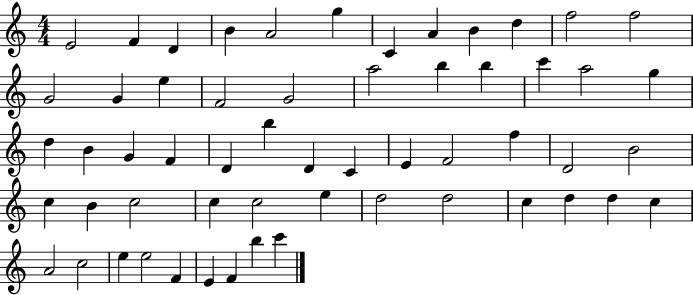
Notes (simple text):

E4/h F4/q D4/q B4/q A4/h G5/q C4/q A4/q B4/q D5/q F5/h F5/h G4/h G4/q E5/q F4/h G4/h A5/h B5/q B5/q C6/q A5/h G5/q D5/q B4/q G4/q F4/q D4/q B5/q D4/q C4/q E4/q F4/h F5/q D4/h B4/h C5/q B4/q C5/h C5/q C5/h E5/q D5/h D5/h C5/q D5/q D5/q C5/q A4/h C5/h E5/q E5/h F4/q E4/q F4/q B5/q C6/q